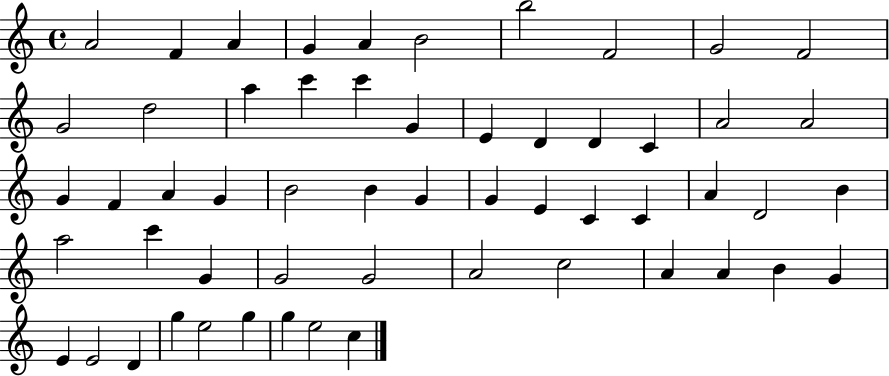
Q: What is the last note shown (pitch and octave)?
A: C5